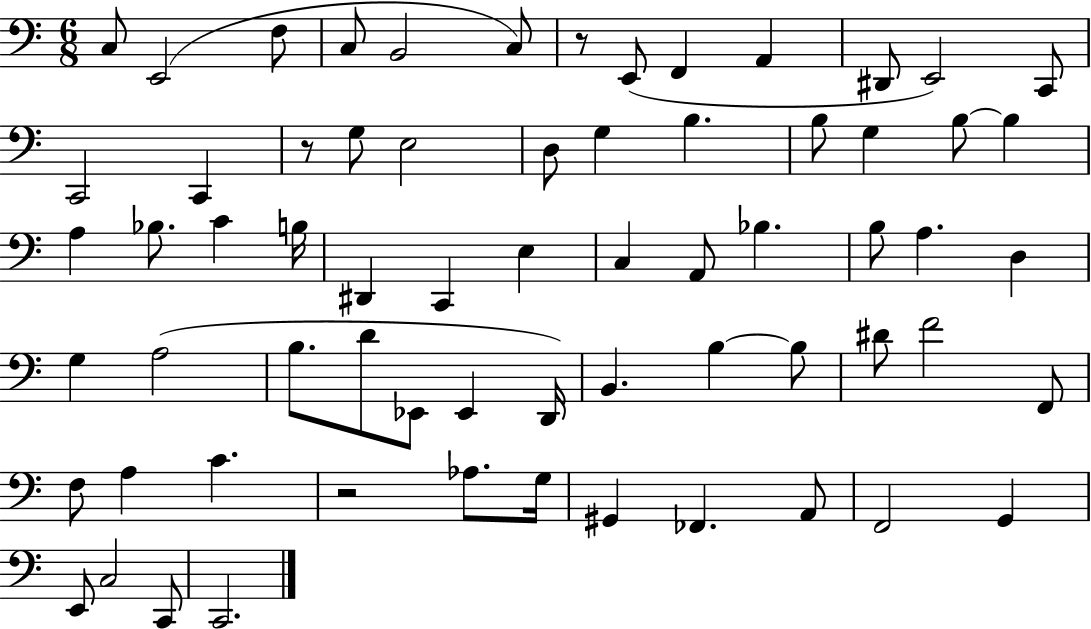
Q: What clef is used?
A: bass